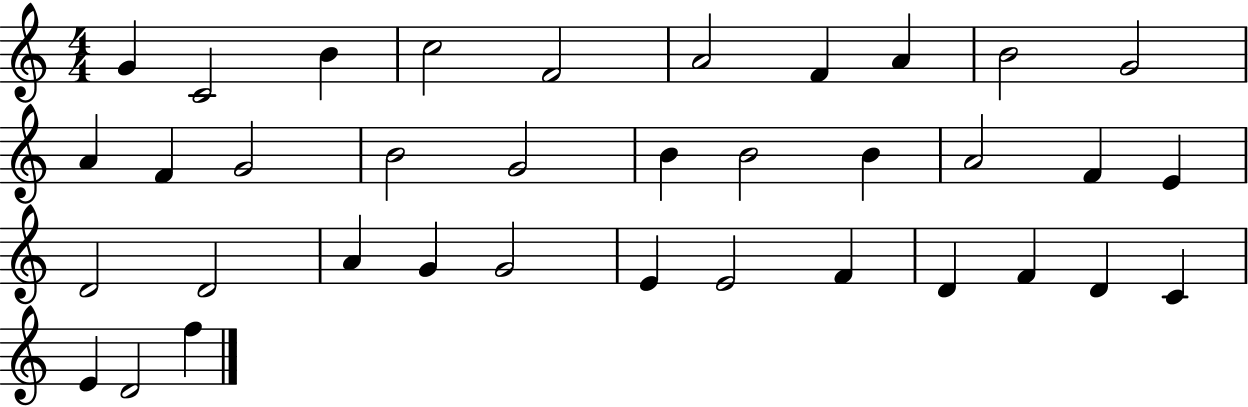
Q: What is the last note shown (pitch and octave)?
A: F5